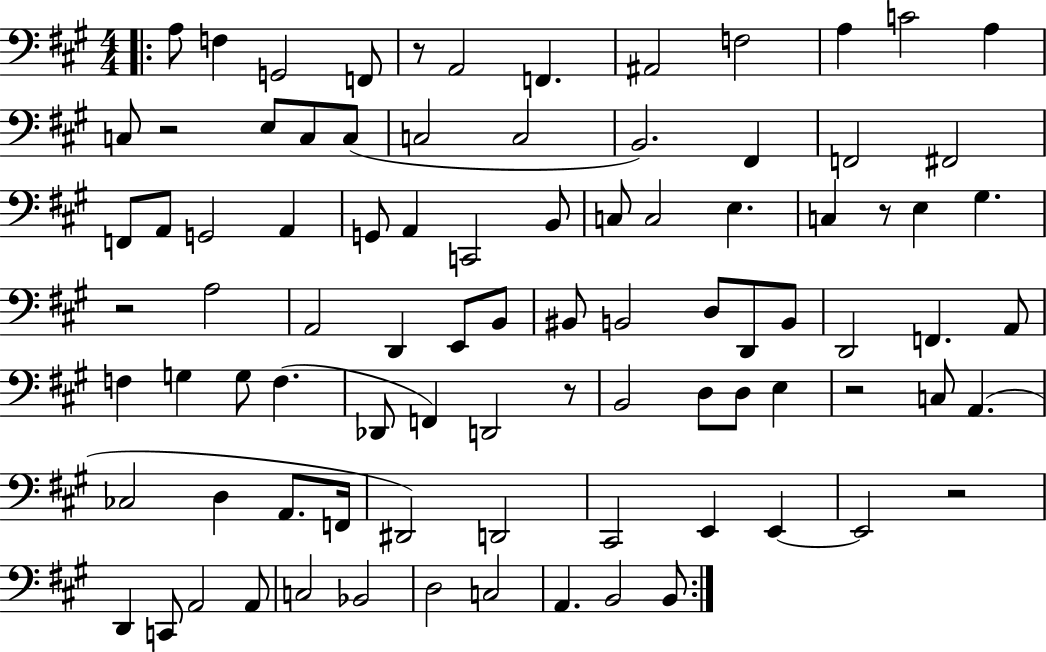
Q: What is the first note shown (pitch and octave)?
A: A3